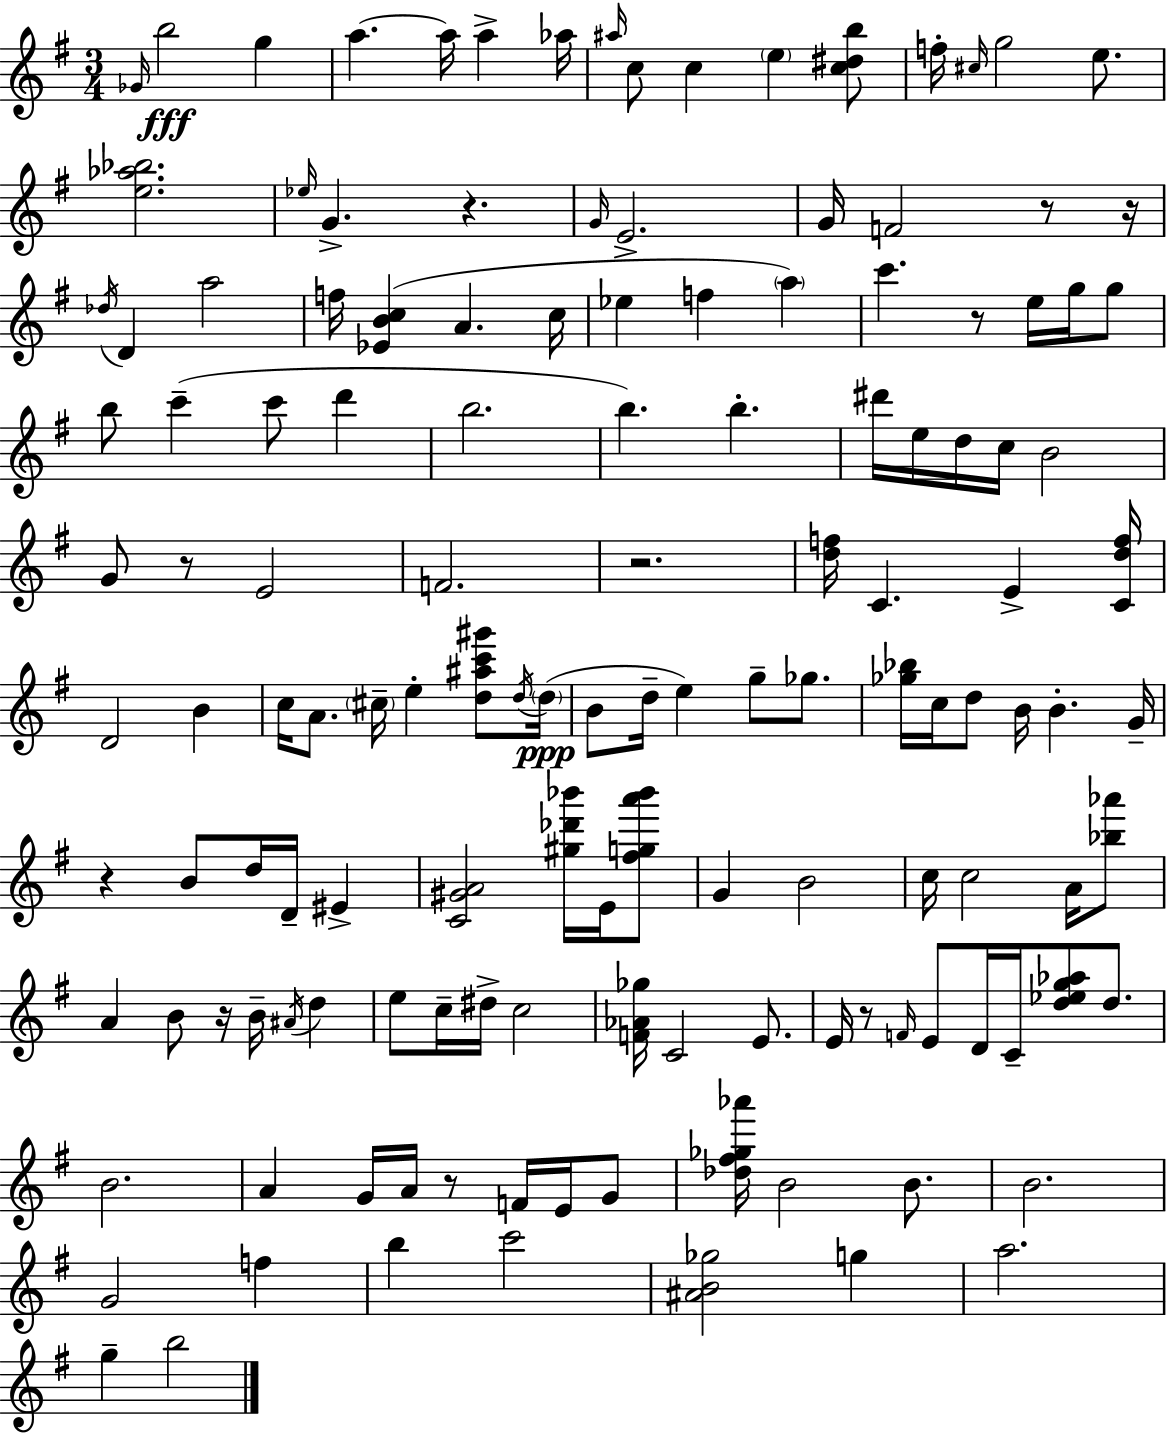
{Gb4/s} B5/h G5/q A5/q. A5/s A5/q Ab5/s {A#5/s} C5/e C5/q E5/q [C5,D#5,B5]/e F5/s {C#5/s} G5/h E5/e. [E5,Ab5,Bb5]/h. {Eb5/s} G4/q. R/q. {G4/s} E4/h. G4/s F4/h R/e R/s {Db5/s} D4/q A5/h F5/s [Eb4,B4,C5]/q A4/q. C5/s Eb5/q F5/q A5/q C6/q. R/e E5/s G5/s G5/e B5/e C6/q C6/e D6/q B5/h. B5/q. B5/q. D#6/s E5/s D5/s C5/s B4/h G4/e R/e E4/h F4/h. R/h. [D5,F5]/s C4/q. E4/q [C4,D5,F5]/s D4/h B4/q C5/s A4/e. C#5/s E5/q [D5,A#5,C6,G#6]/e {D5/s} D5/s B4/e D5/s E5/q G5/e Gb5/e. [Gb5,Bb5]/s C5/s D5/e B4/s B4/q. G4/s R/q B4/e D5/s D4/s E#4/q [C4,G#4,A4]/h [G#5,Db6,Bb6]/s E4/s [F#5,G5,A6,Bb6]/e G4/q B4/h C5/s C5/h A4/s [Bb5,Ab6]/e A4/q B4/e R/s B4/s {A#4/s} D5/q E5/e C5/s D#5/s C5/h [F4,Ab4,Gb5]/s C4/h E4/e. E4/s R/e {F4/s} E4/e D4/s C4/s [D5,Eb5,G5,Ab5]/e D5/e. B4/h. A4/q G4/s A4/s R/e F4/s E4/s G4/e [Db5,F#5,Gb5,Ab6]/s B4/h B4/e. B4/h. G4/h F5/q B5/q C6/h [A#4,B4,Gb5]/h G5/q A5/h. G5/q B5/h